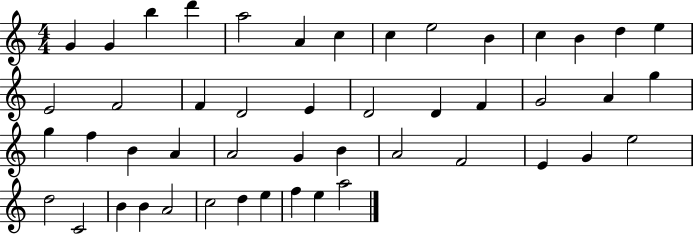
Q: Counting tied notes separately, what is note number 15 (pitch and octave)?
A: E4